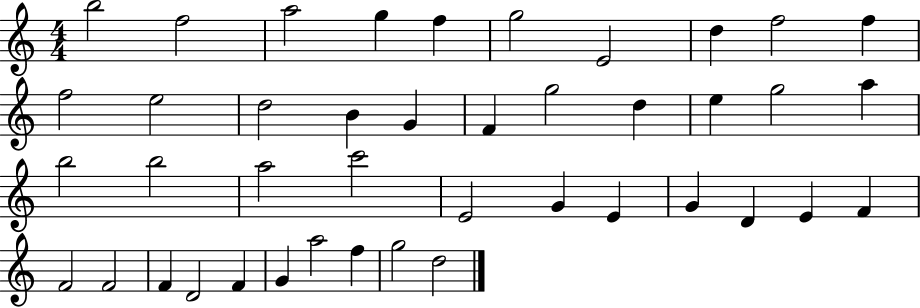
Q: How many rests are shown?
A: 0